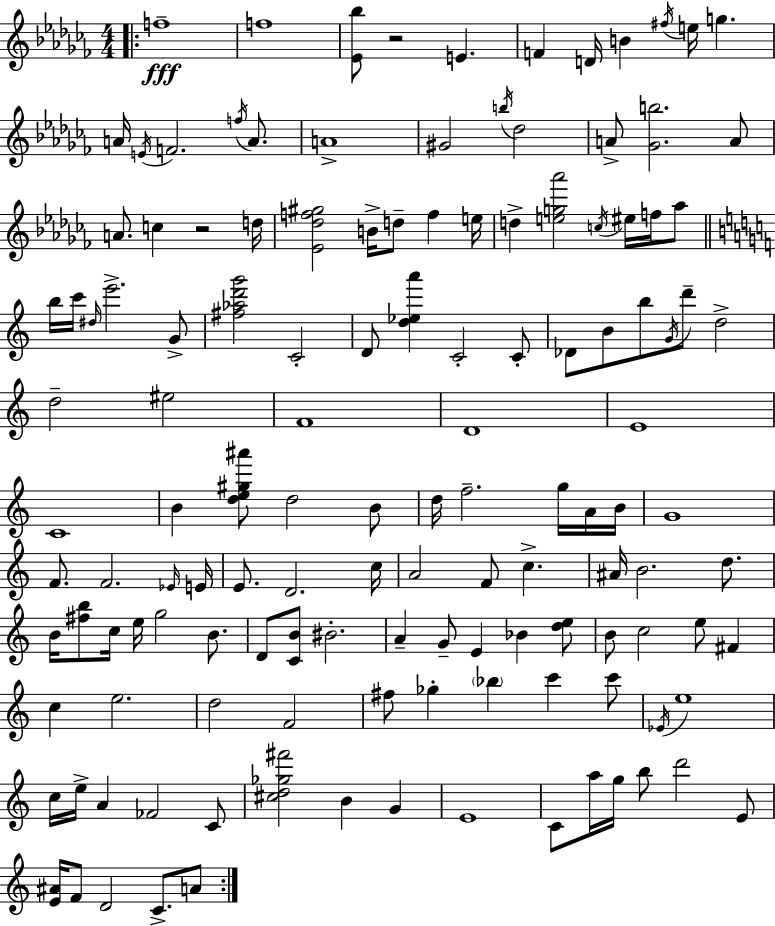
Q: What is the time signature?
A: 4/4